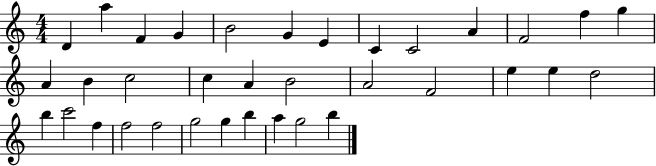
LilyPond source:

{
  \clef treble
  \numericTimeSignature
  \time 4/4
  \key c \major
  d'4 a''4 f'4 g'4 | b'2 g'4 e'4 | c'4 c'2 a'4 | f'2 f''4 g''4 | \break a'4 b'4 c''2 | c''4 a'4 b'2 | a'2 f'2 | e''4 e''4 d''2 | \break b''4 c'''2 f''4 | f''2 f''2 | g''2 g''4 b''4 | a''4 g''2 b''4 | \break \bar "|."
}